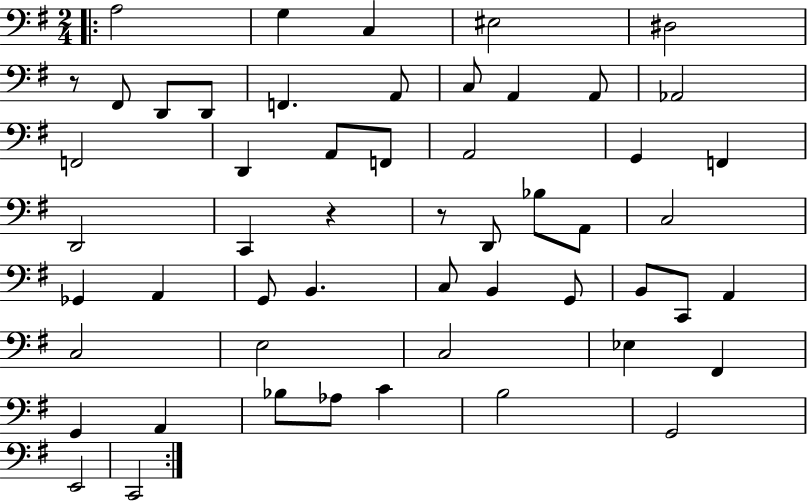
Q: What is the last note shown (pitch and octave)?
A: C2